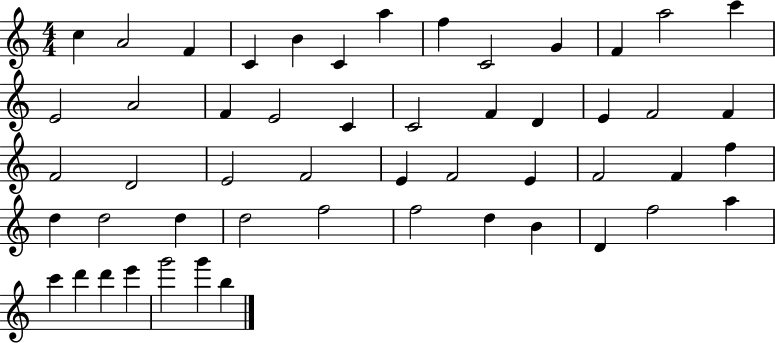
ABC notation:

X:1
T:
M:4/4
L:1/8
K:C
c2 A4 F2 | C2 B2 C2 a2 | f2 C4 G2 | F2 a4 c'2 |
E4 A4 | F2 E4 C2 | C4 F2 D2 | E2 F4 F2 |
F4 D4 | E4 F4 | E2 F4 E2 | F4 F2 f2 |
d2 d4 d2 | d4 f4 | f4 d2 B2 | D2 f4 a2 |
c'2 d'2 d'2 e'2 | g'4 g'2 b2 |]